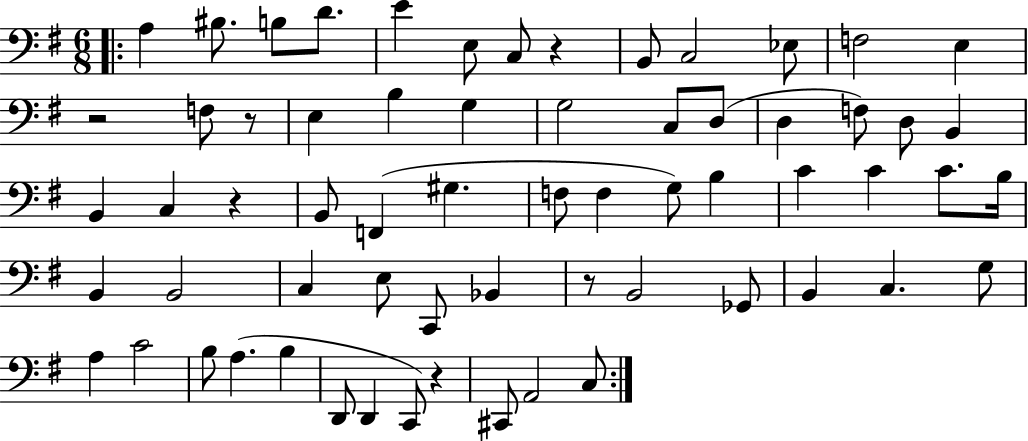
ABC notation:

X:1
T:
M:6/8
L:1/8
K:G clef=bass
|: A,2 ^B,3/2 =B, D3/2 | E2 E, C, z2 | B,, C,4 _E, | =F,4 E,2 |
z4 =F, z | E,2 B,2 G,2 | G,4 C, (D, | D,2 =F,) D, B,,2 |
B,,2 C,2 z2 | B,, (=F,,2 ^G,3 | =F, =F,2 G,) B,2 | C2 C2 C3/2 B,/2 |
B,,2 B,,4 | C,2 E, C,, _B,,2 | z B,,4 _G,, | B,,2 C,3 G, |
A,2 C4 | B, (A,3 B,2 | D,, D,,2 C,,) z2 | ^C,, A,,4 =C, :|